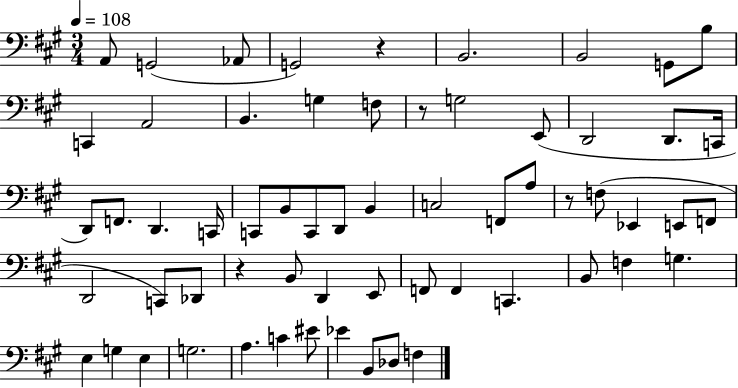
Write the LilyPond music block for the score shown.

{
  \clef bass
  \numericTimeSignature
  \time 3/4
  \key a \major
  \tempo 4 = 108
  a,8 g,2( aes,8 | g,2) r4 | b,2. | b,2 g,8 b8 | \break c,4 a,2 | b,4. g4 f8 | r8 g2 e,8( | d,2 d,8. c,16 | \break d,8) f,8. d,4. c,16 | c,8 b,8 c,8 d,8 b,4 | c2 f,8 a8 | r8 f8( ees,4 e,8 f,8 | \break d,2 c,8) des,8 | r4 b,8 d,4 e,8 | f,8 f,4 c,4. | b,8 f4 g4. | \break e4 g4 e4 | g2. | a4. c'4 eis'8 | ees'4 b,8 des8 f4 | \break \bar "|."
}